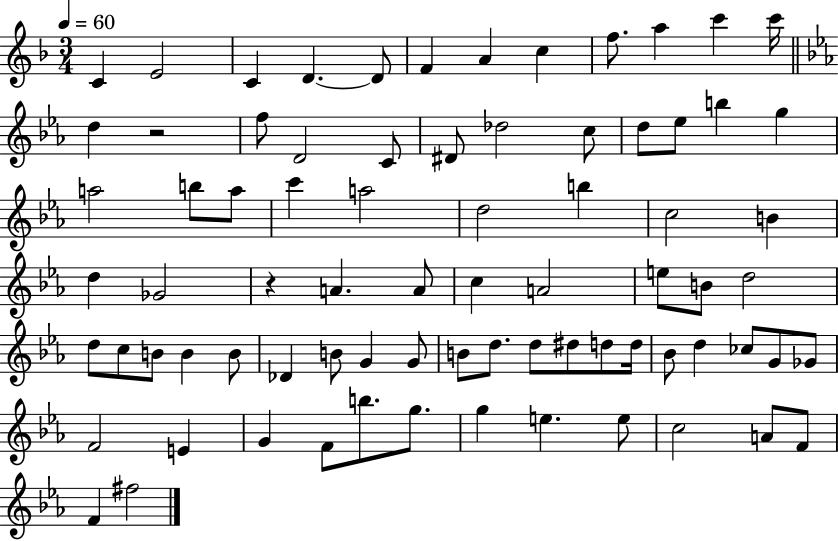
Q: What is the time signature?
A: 3/4